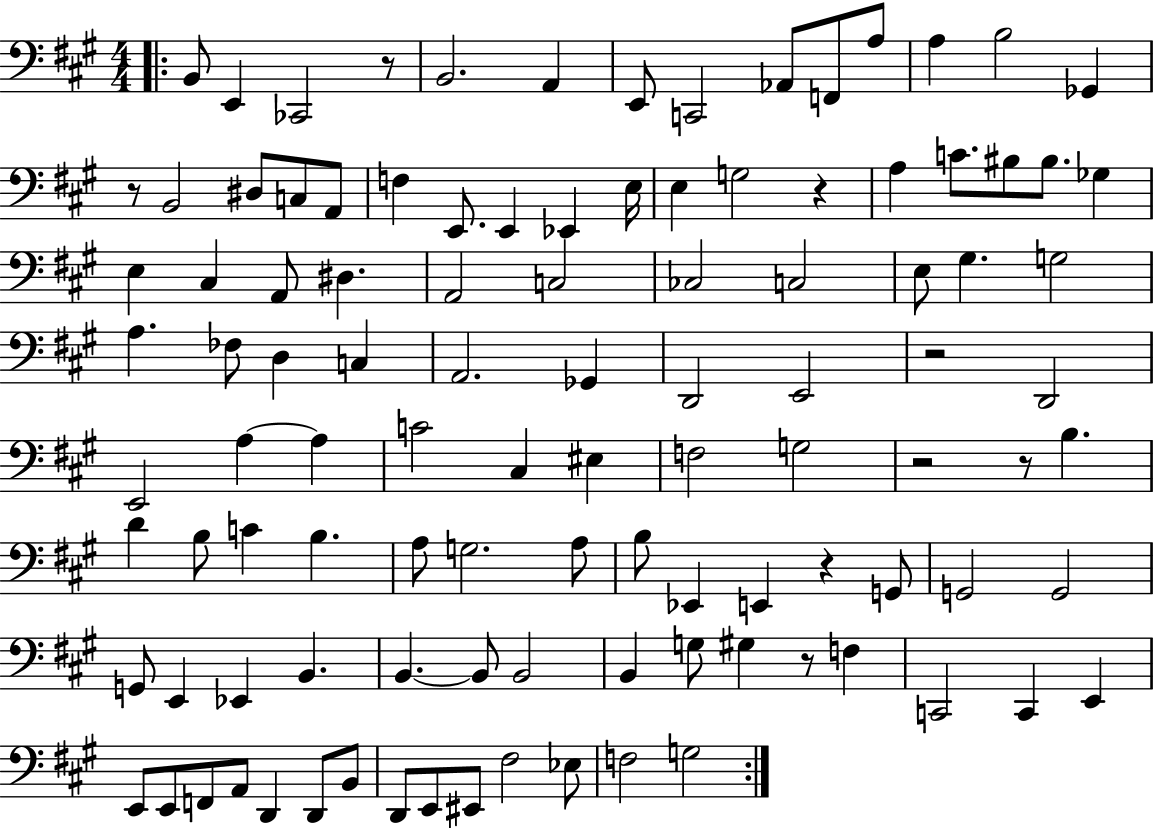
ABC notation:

X:1
T:
M:4/4
L:1/8
K:A clef=bass
|: B,, E,,2 _C,,4 z | B,,6 A,,2 | E,, =C,,4 _A,, =F,, =A, | A,2 B,4 _G,,2 |
z B,,4 ^D, =C, A,, | =F,2 E,,3/2 E,,2 _E,,2 =E,/2 | E,2 =G,4 z2 | A,2 =C3/2 ^B, ^B,3/2 _G,2 |
E,2 C,2 A,, ^D,3 | A,,4 =C,4 | _C,4 =C,4 | E, G,3 =G,4 |
A,3 _F, D,2 =C,2 | A,,6 _G,,2 | D,,4 E,,4 | z4 D,,4 |
E,,4 A,2- A,2 | =C4 ^C,2 ^E,2 | =F,4 =G,4 | z4 z B,3 |
D2 B, =C2 B,3 | A, =G,6 A, | B, _E,,2 =E,,2 z2 =G,, | =G,,4 =G,,4 |
=G,, E,,2 _E,,2 B,,3 | B,,3- B,, B,,4 | B,,2 =G, ^G,2 z =F,2 | =C,,4 =C,,2 E,,2 |
E,, E,, =F,, A,, D,,2 D,, B,, | D,, E,, ^E,, F,4 _E, | =F,4 =G,4 :|